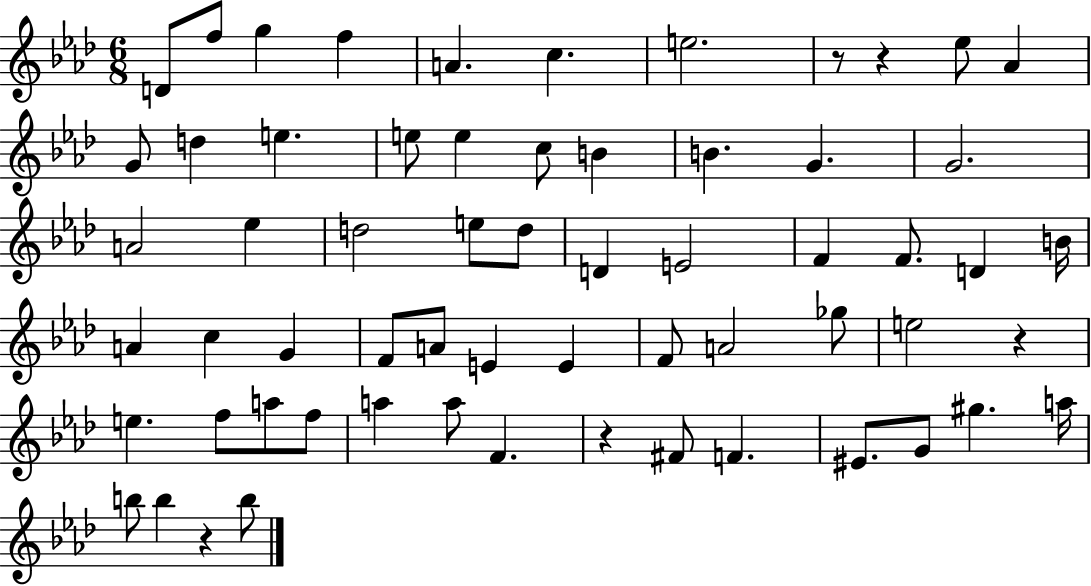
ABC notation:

X:1
T:
M:6/8
L:1/8
K:Ab
=D f g2 f2 | =A3 c3 | =e6 | z z2 e A2 |
G =d2 =e3 | =e =e2 c =B2 | =B3 G3 | G6 |
=A4 e2 | =d4 =e =d | =D2 =E4 | F2 F3/2 =D2 =B/2 |
=A2 c2 G2 | F =A =E2 =E2 | F =A4 _g | =e4 z2 |
=e3 f =a f | =a2 =a F3 | z2 ^F =F3 | ^E3/2 G ^g3 =a/2 |
=b =b2 z2 =b |]